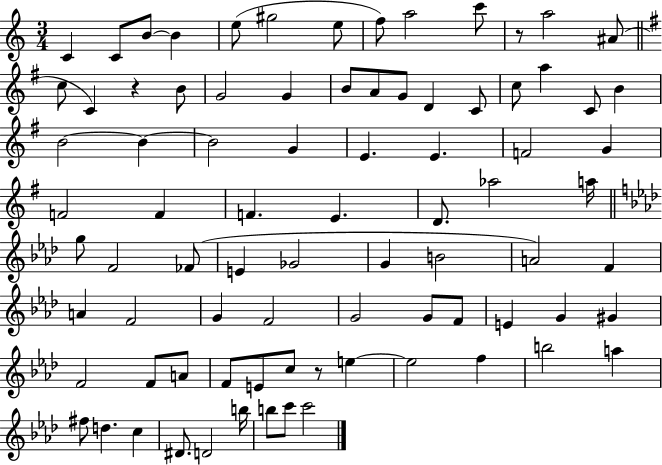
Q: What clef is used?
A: treble